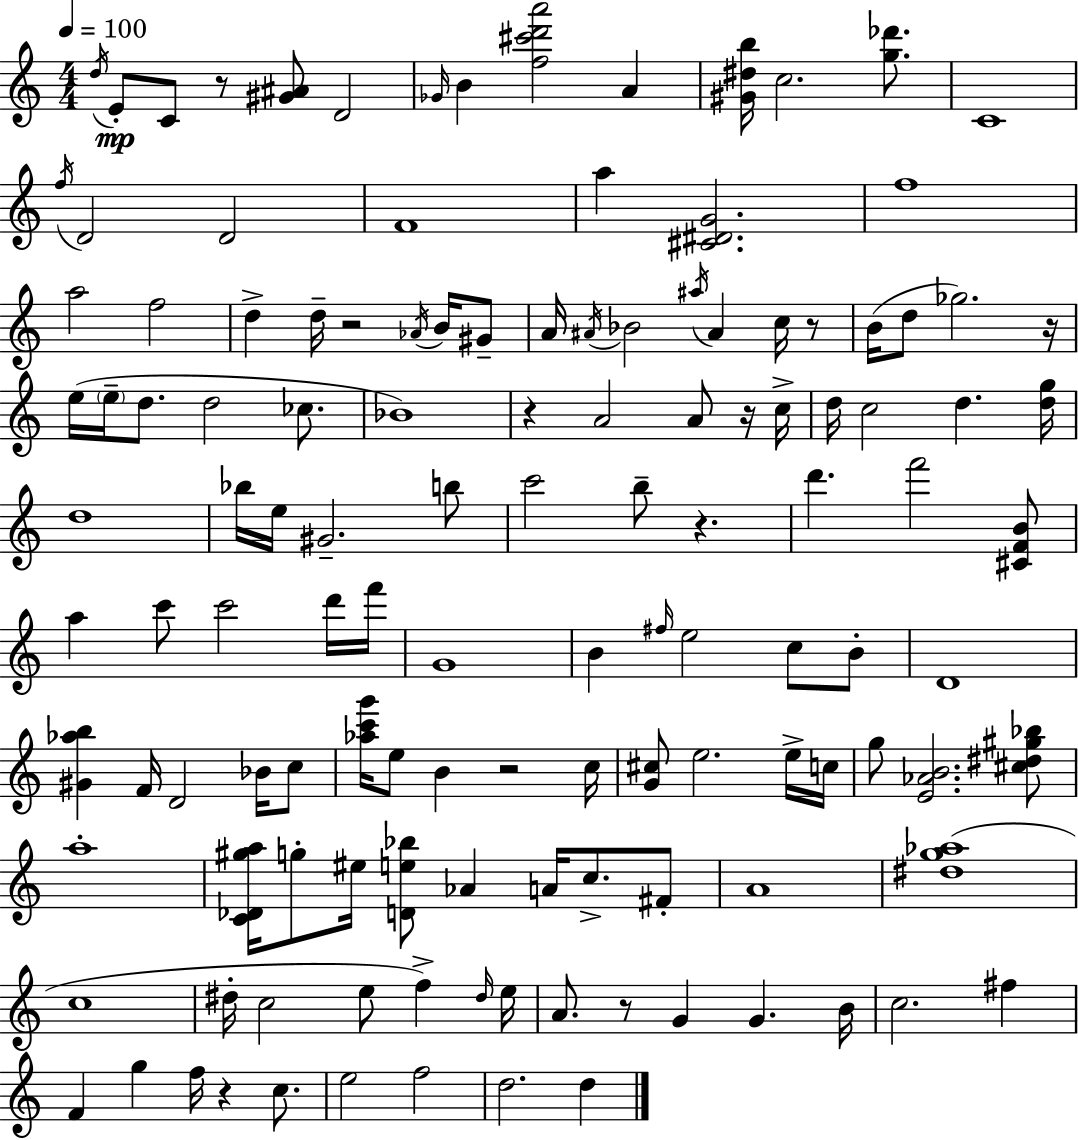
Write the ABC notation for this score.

X:1
T:
M:4/4
L:1/8
Q:1/4=100
K:Am
{/d/2} !mp!.E C z [^G^A] D4 | {_G/2} B2 [f^c'd'a']4 A2 | [^G^db]/2 c6 [=g_d']3/2 | C8 |
{/f/2} D4 D4 | F8 | a2 [^C^DG]6 | f8 |
a4 f4 | !accent!d2 !tenuto!d/2 z4 {/_A/2} B/2 !tenuto!^G | A/2 {/^A/2} _B4 {/^a/2} ^A2 c/2 z | (B/2 d _g6) z/2 |
(e/2 !tenuto!e/2 d3/2 d4 _c3/2 | _B8) | z2 A4 A z/2 !accent!c/2 | d/2 c4 d3 [dg]/2 |
d8 | _b/2 e/2 !tenuto!^G6 =b | c'4 !tenuto!b z3 | d'3 f'4 [^CFB] |
a2 c' c'4 d'/2 f'/2 | G8 | B2 {^f/2} e4 c .B | D8 |
[^G_ab]2 F/2 D4 _B/2 c | [_ac'g']/2 e B2 z4 c/2 | [G^c] e6 !accent!e/2 =c/2 | g [E_AB]6 [^c^d^g_b] |
.a8 | [C_D^ga]/2 .=g ^e/2 [=D=e_b] _A2 =A/2 !accent!c3/2 .^F | A8 | ([^dg_a]8 |
c8 | .^d/2 c4 e !accent!f2) {^d/2} e/2 | A3/2 z G2 G3 B/2 | c6 ^f2 |
F2 g2 f/2 z2 c3/2 | e4 f4 | d6 d2 |]